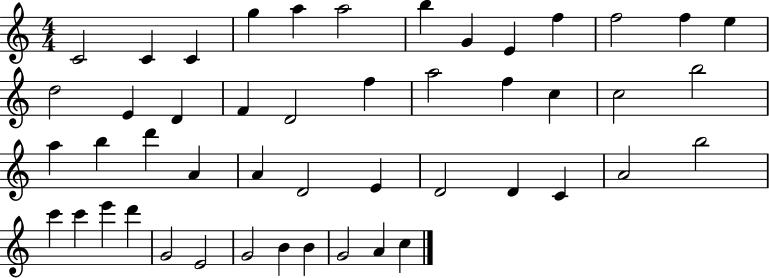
{
  \clef treble
  \numericTimeSignature
  \time 4/4
  \key c \major
  c'2 c'4 c'4 | g''4 a''4 a''2 | b''4 g'4 e'4 f''4 | f''2 f''4 e''4 | \break d''2 e'4 d'4 | f'4 d'2 f''4 | a''2 f''4 c''4 | c''2 b''2 | \break a''4 b''4 d'''4 a'4 | a'4 d'2 e'4 | d'2 d'4 c'4 | a'2 b''2 | \break c'''4 c'''4 e'''4 d'''4 | g'2 e'2 | g'2 b'4 b'4 | g'2 a'4 c''4 | \break \bar "|."
}